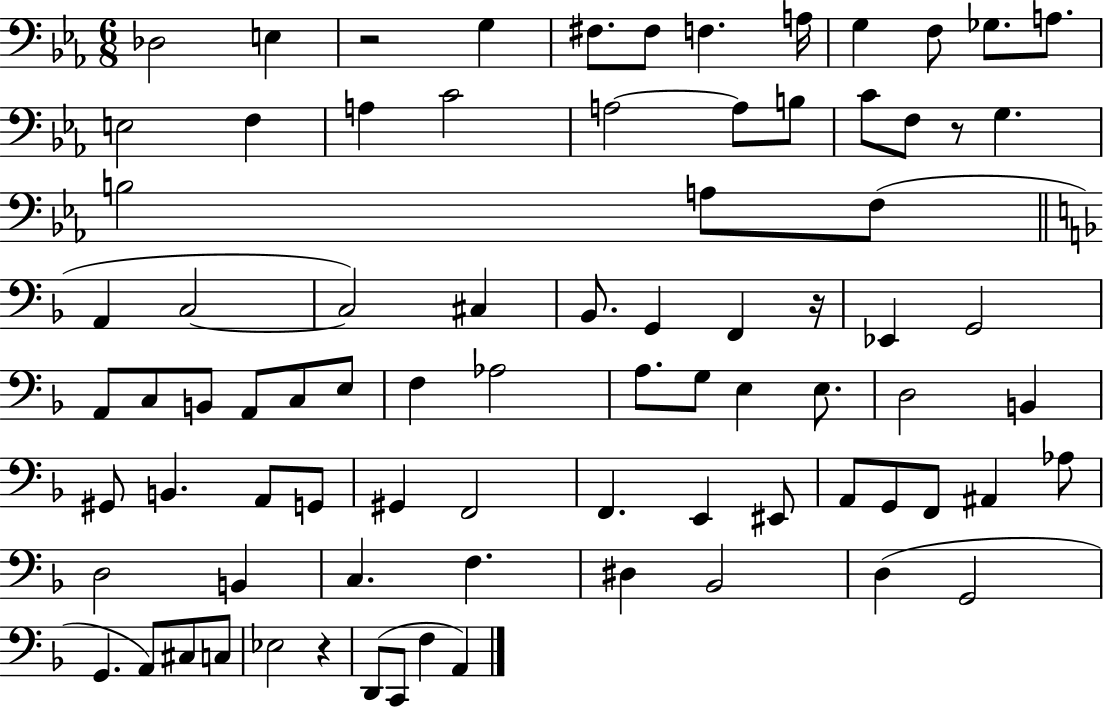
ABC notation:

X:1
T:
M:6/8
L:1/8
K:Eb clef=bass
_D,4 =E,2 | z4 G,2 | ^F,3/2 ^F, =F,3 =A,/2 | G,2 F, _G,3/2 =A,3/2 |
=E,4 F,2 | =A,2 C4 | =A,4- =A, =B, | C F, z G,3 |
=B,4 =A, (F, ||
K:Dm clef=bass
A,,2 C,4- | C,4) ^C,2 | B,,3/2 G,,2 F,,2 z/2 | _E,,2 G,,4 |
A,, C, =B,, A,, C, E, | F,2 _A,4 | A,3/2 G, E,2 E,3/2 | D,4 =B,,2 |
^G,, =B,,3 A,, =G,, | ^G,,2 F,,4 | F,,3 E,,2 ^E,, | A,, G,, F,, ^A,,2 _A, |
D,4 =B,,2 | C,3 F,3 | ^D,2 B,,4 | (D,2 G,,4 |
G,,3 A,,) ^C, =C, | _E,4 z2 | (D,, C,, F,2 A,,2) |]